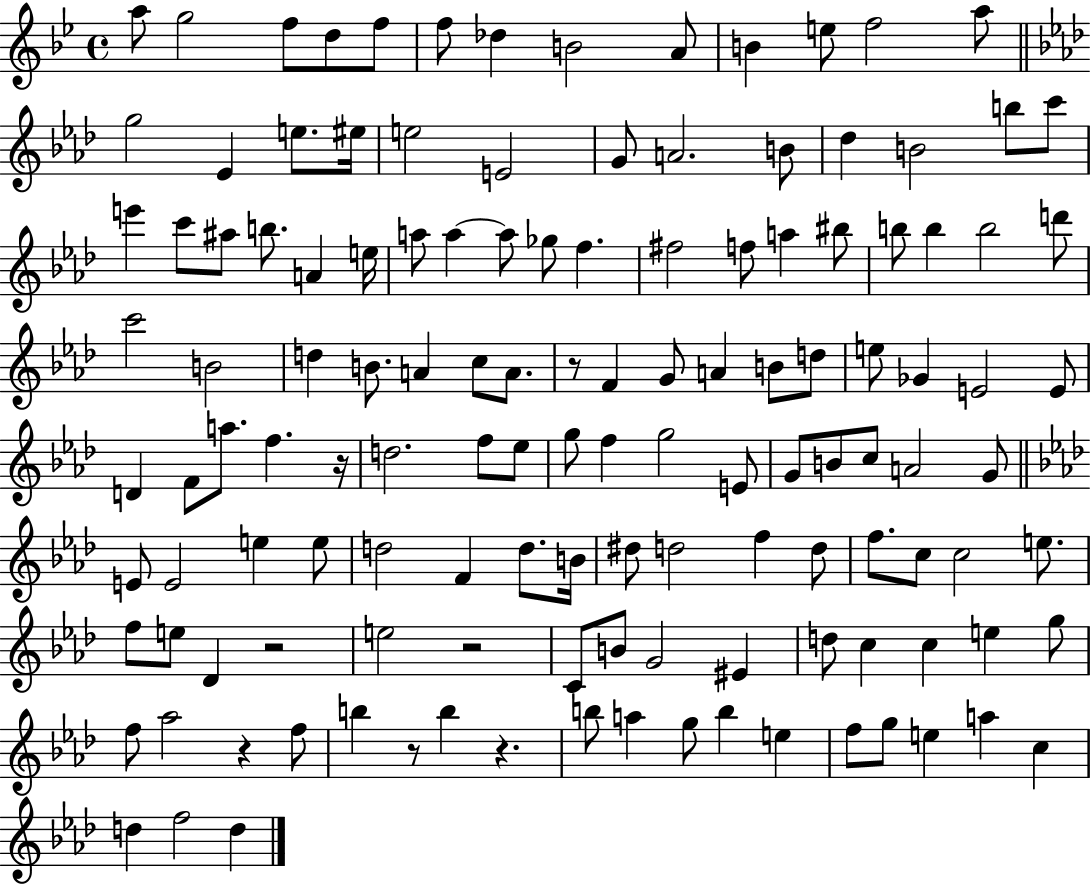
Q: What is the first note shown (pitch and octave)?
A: A5